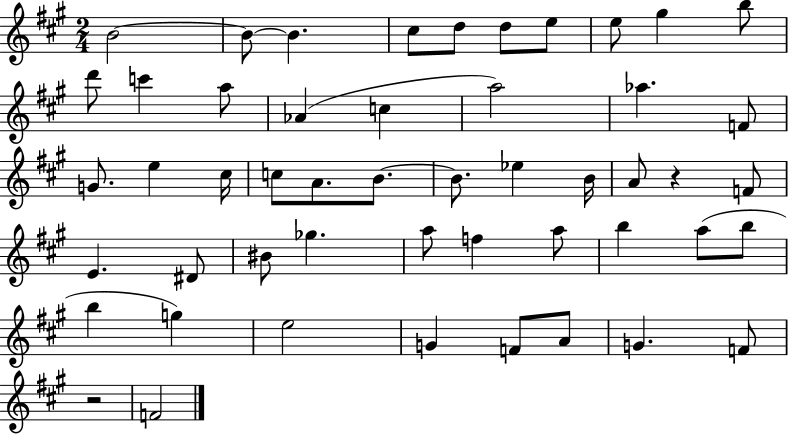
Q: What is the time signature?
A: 2/4